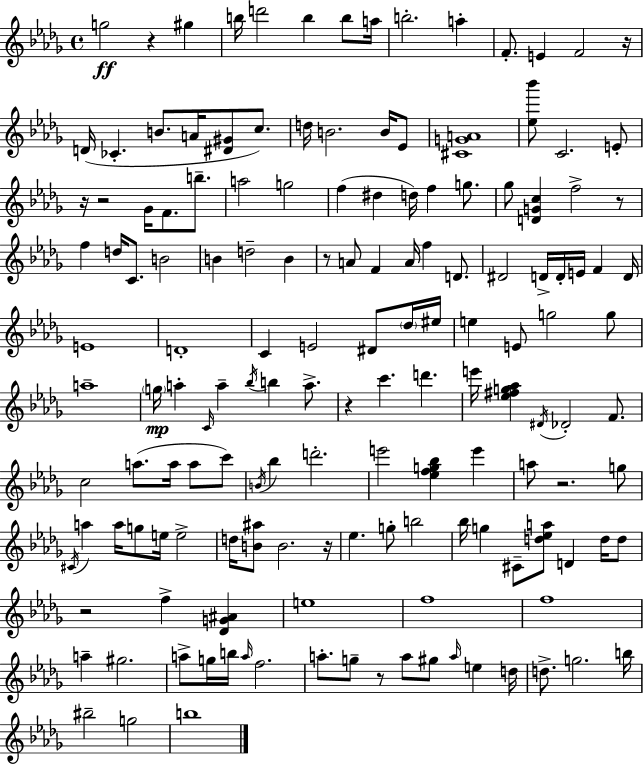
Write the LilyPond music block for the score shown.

{
  \clef treble
  \time 4/4
  \defaultTimeSignature
  \key bes \minor
  g''2\ff r4 gis''4 | b''16 d'''2 b''4 b''8 a''16 | b''2.-. a''4-. | f'8.-. e'4 f'2 r16 | \break d'16( ces'4.-. b'8. a'16 <dis' gis'>8 c''8.) | d''16 b'2. b'16 ees'8 | <cis' g' a'>1 | <ees'' bes'''>8 c'2. e'8-. | \break r16 r2 ges'16 f'8. b''8.-- | a''2 g''2 | f''4( dis''4 d''16) f''4 g''8. | ges''8 <d' g' c''>4 f''2-> r8 | \break f''4 d''16 c'8. b'2 | b'4 d''2-- b'4 | r8 a'8 f'4 a'16 f''4 d'8. | dis'2 d'16-> d'16-. e'16 f'4 d'16 | \break e'1 | d'1-. | c'4 e'2 dis'8 \parenthesize des''16 eis''16 | e''4 e'8 g''2 g''8 | \break a''1-- | \parenthesize g''16\mp a''4-. \grace { c'16 } a''4-- \acciaccatura { bes''16 } b''4 a''8.-> | r4 c'''4. d'''4. | e'''16 <ees'' fis'' g'' aes''>4 \acciaccatura { dis'16 } des'2-. f'8. | \break c''2 a''8.( a''16 a''8 c'''8) | \acciaccatura { b'16 } bes''4 d'''2.-. | e'''2 <ees'' f'' g'' bes''>4 e'''4 | a''8 r2. g''8 | \break \acciaccatura { cis'16 } a''4 a''16 g''8 e''16 e''2-> | d''16 <b' ais''>8 b'2. r16 | ees''4. g''8-. b''2 | bes''16 g''4 cis'8-- <d'' ees'' a''>8 d'4 d''16 d''8 | \break r2 f''4-> <des' g' ais'>4 | e''1 | f''1 | f''1 | \break a''4-- gis''2. | a''8-> g''16 b''16 \grace { a''16 } f''2. | a''8.-. g''8-- r8 a''8 gis''8 \grace { a''16 } e''4 d''16 | d''8.-> g''2. b''16 | \break bis''2-- g''2 | b''1 | \bar "|."
}